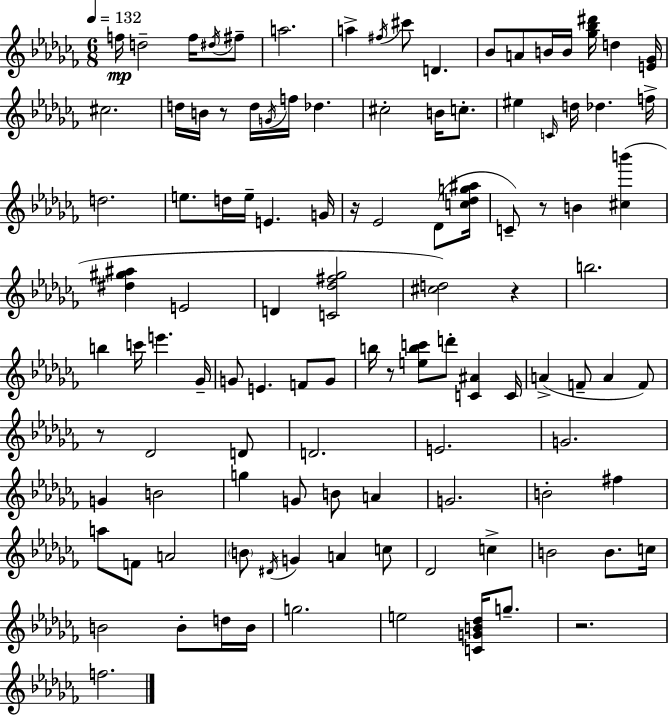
X:1
T:
M:6/8
L:1/8
Q:1/4=132
K:Abm
!mp!=f/2 !tenuto!=d4 =f/2 {/^d/2} !tenuto!^f | =a6 | !accent!=a2 {/^f/2} ^c' =D3 | B =A =B/2 =B/2 [g_b^d']/2 =d2 [=EG]/2 |
^c6 | =d/2 =B/2 z =d/2 {/=G/2} =f/2 _d3 | .^c4 =B/2 .=c3/2 | ^e2 {=C/2} =d/2 _d3 !accent!=f/2 |
=d6 | =e3/2 =d/2 !tenuto!=e/2 =E3 =G/2 | z/2 E4 (D [=cd=g^a]/2 | !tenuto!=C) z =B2 ([^c=b']2 |
[^d^g^a]2 =E4 | =D2 [=C_d^fg]4 | [^c=d]4) z2 | =b6 |
=b2 =c'/2 =e'3 !tenuto!G/2 | =G =E3 =F =G | =b/2 z [=e=b=c'] .=d' [=C^A]2 =C/2 | (!accent!=A2 !tenuto!=F =A2 =F) |
z D4 =D | =D6 | =E6 | =G6 |
=G2 =B4 | =g2 =G =B =A2 | =G6 | .=B4 ^f2 |
=a =F =A4 | =B {/^D/2} =G2 =A2 =c | D4 !accent!=c2 | =B4 =B3/2 =c/2 |
=B4 .=B =d/2 =B/2 | =g6 | =e4 [=C=G=Bd]/2 !tenuto!=g3/2 | z6 |
=f6 |]